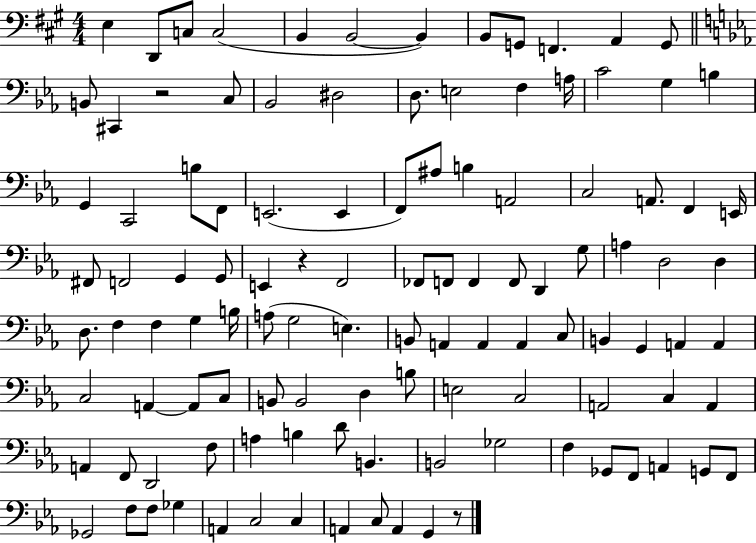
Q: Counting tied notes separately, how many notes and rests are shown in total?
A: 113